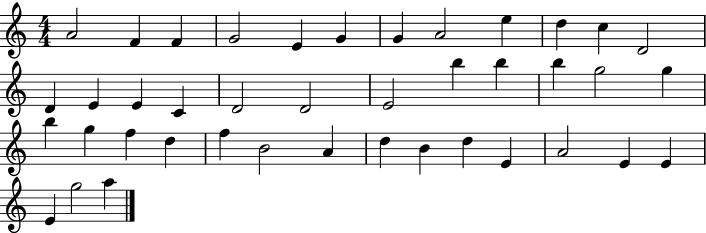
X:1
T:
M:4/4
L:1/8
K:C
A4 F2 F2 | G4 E2 G2 | G2 A4 e2 | d2 c2 D4 |
D2 E2 E2 C2 | D4 D4 | E4 b2 b2 | b2 g4 g2 |
b2 g2 f2 d2 | f2 B4 A2 | d2 B2 d2 E2 | A4 E2 E2 |
E2 g4 a2 |]